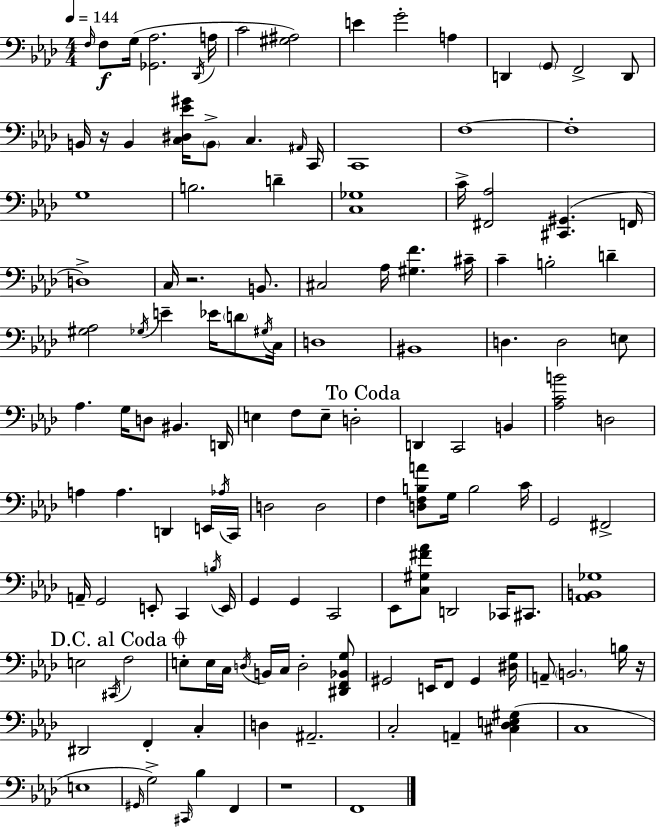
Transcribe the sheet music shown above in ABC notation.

X:1
T:
M:4/4
L:1/8
Q:1/4=144
K:Ab clef=bass
{F,/2} !f!F, (G,/2 [_G,,A,]6 {/D,,/2} =A,/2 | C4 [^G,^A,]4) | =E2 .G4 =A,2 | =D,,2 G,, !accent!F,,4 =D,, |
=B,,/2 z/2 =B,,2 [C,^D,E^G]/2 !accent!=B,, C,3 {^A,,/2} C,,/2 | C,,8 | F,8- | .F,8 |
G,8 | =B,6 !tenuto!=D2 | [C,_G,]8 | !accent!C/2 [^F,,A,]4 ([^C,,^G,,]3 =F,,/2 |
!accent!=D,8) | C,/2 z6 =B,,3/2 | ^C,4 A,/2 [^G,F]3 !tenuto!^C/2 | !tenuto!C2 .=B,4 !tenuto!=D2 |
[^G,A,]4 {/_G,/2} !tenuto!=E2 _E/2 =D {/^G,/2} C,/2 | =D,8 | ^B,,8 | =D,3 =D,4 =E, |
A,3 G,/2 =D, ^B,,3 =D,,/2 | =E,2 F, !tenuto!=E, .=D,4 "^To Coda"| =D,,2 C,,4 =B,,2 | [A,C=B]4 =D,4 |
=A,2 =A,3 =D,,2 =E,,/2 {/_A,/2} C,,/2 | =D,4 =D,4 | F,2 [=D,F,=B,=A] G,/2 =B,4 C/2 | G,,4 !accent!^F,,4 |
!tenuto!=A,,/2 G,,4 .=E,, C,,2 {/=B,/2} =E,,/2 | G,,2 G,,2 C,,4 | E,, [C,^G,^FA] =D,,4 _C,,/2 ^C,,3/2 | [A,,=B,,_G,]8 |
=E,4 {/^C,,/2} F,4 "^D.C. al Coda"| !coda!.=E, =E,/2 C,/2 {/=D,/2} =B,,/2 C,/2 .=D,4 [^D,,F,,_B,,G,] | ^G,,4 =E,,/2 F,, ^G,,2 [^D,=G,]/2 | !tenuto!=A,, =B,,6 =B,/2 z/2 |
^D,,4 .F,,2 .C,2 | =D,2 !tenuto!^A,,6 | .C,4 !tenuto!=A,,2 ([^C,D,=E,^G,]2 | C,8 |
=E,8 | {^G,,/2} !accent!=G,4) {^C,,/2} B,2 F,,2 | z8 | F,,8 |]